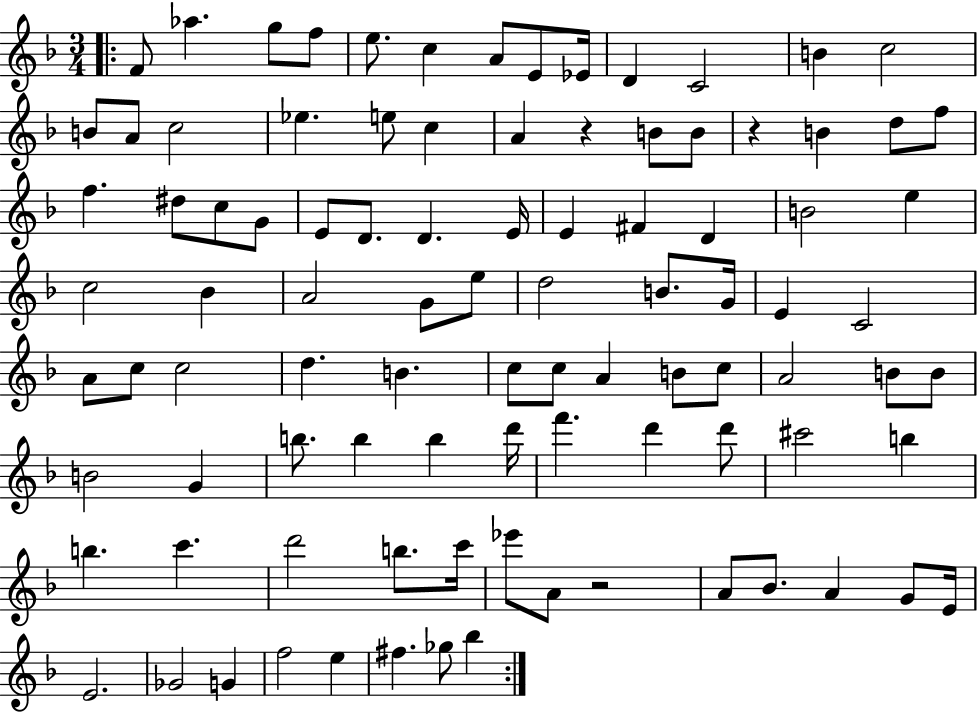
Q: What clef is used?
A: treble